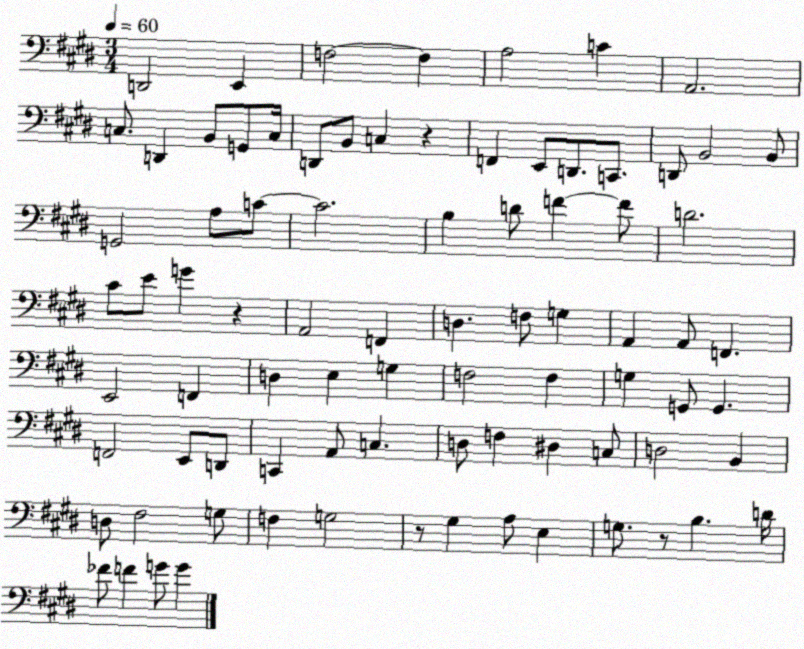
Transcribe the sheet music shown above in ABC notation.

X:1
T:
M:3/4
L:1/8
Q:1/4=60
K:E clef=bass
=D,,4 E,,2 | =F,4- =F,2 | A,4 =C2 | A,,6 |
=C,3/2 =D,,2 B,, =G,, =C,/2 | =D,, B,, =C,2 z2 | =F,,2 E,, =D,,3/2 =C,,3/2 | =D,, B,,4 B,, |
=G,,4 A, =C- | =C6 | B,2 =D =F2- =F | =D6 |
C E =G2 z2 | A,,4 =F,,2 | =D,3 =F, =G,2 | A,,2 A,, =F,,3 |
E,,4 =F,,2 | =D,2 E,2 =G,2 | =F,4 =F,2 | =G,2 =G,, =G,,3 |
=F,,4 E,, =D,, | =C,,2 A,, =C,3 | =D, =F,2 ^D,2 =C, | =D,4 B,,2 |
=D, F,4 =G, | =F,2 =G,4 | z G,2 A, E,2 | =G,3/2 z B,3 =D/2 |
_F =F2 =G =G2 |]